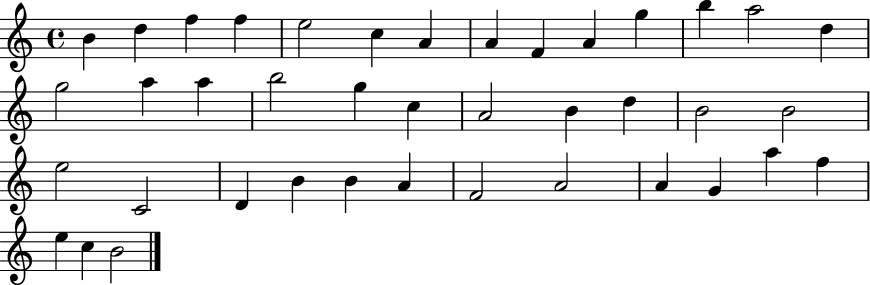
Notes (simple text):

B4/q D5/q F5/q F5/q E5/h C5/q A4/q A4/q F4/q A4/q G5/q B5/q A5/h D5/q G5/h A5/q A5/q B5/h G5/q C5/q A4/h B4/q D5/q B4/h B4/h E5/h C4/h D4/q B4/q B4/q A4/q F4/h A4/h A4/q G4/q A5/q F5/q E5/q C5/q B4/h